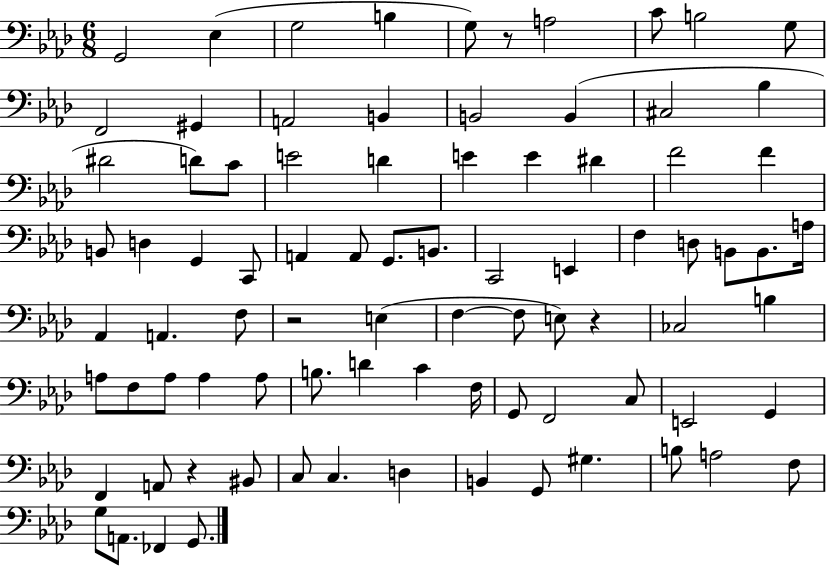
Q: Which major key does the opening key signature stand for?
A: Ab major